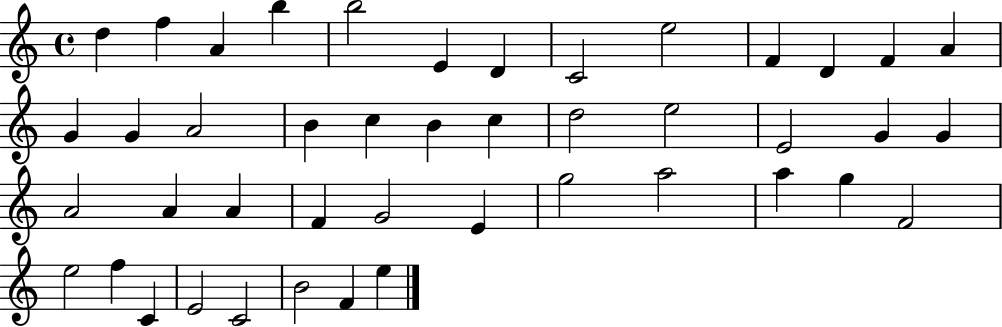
{
  \clef treble
  \time 4/4
  \defaultTimeSignature
  \key c \major
  d''4 f''4 a'4 b''4 | b''2 e'4 d'4 | c'2 e''2 | f'4 d'4 f'4 a'4 | \break g'4 g'4 a'2 | b'4 c''4 b'4 c''4 | d''2 e''2 | e'2 g'4 g'4 | \break a'2 a'4 a'4 | f'4 g'2 e'4 | g''2 a''2 | a''4 g''4 f'2 | \break e''2 f''4 c'4 | e'2 c'2 | b'2 f'4 e''4 | \bar "|."
}